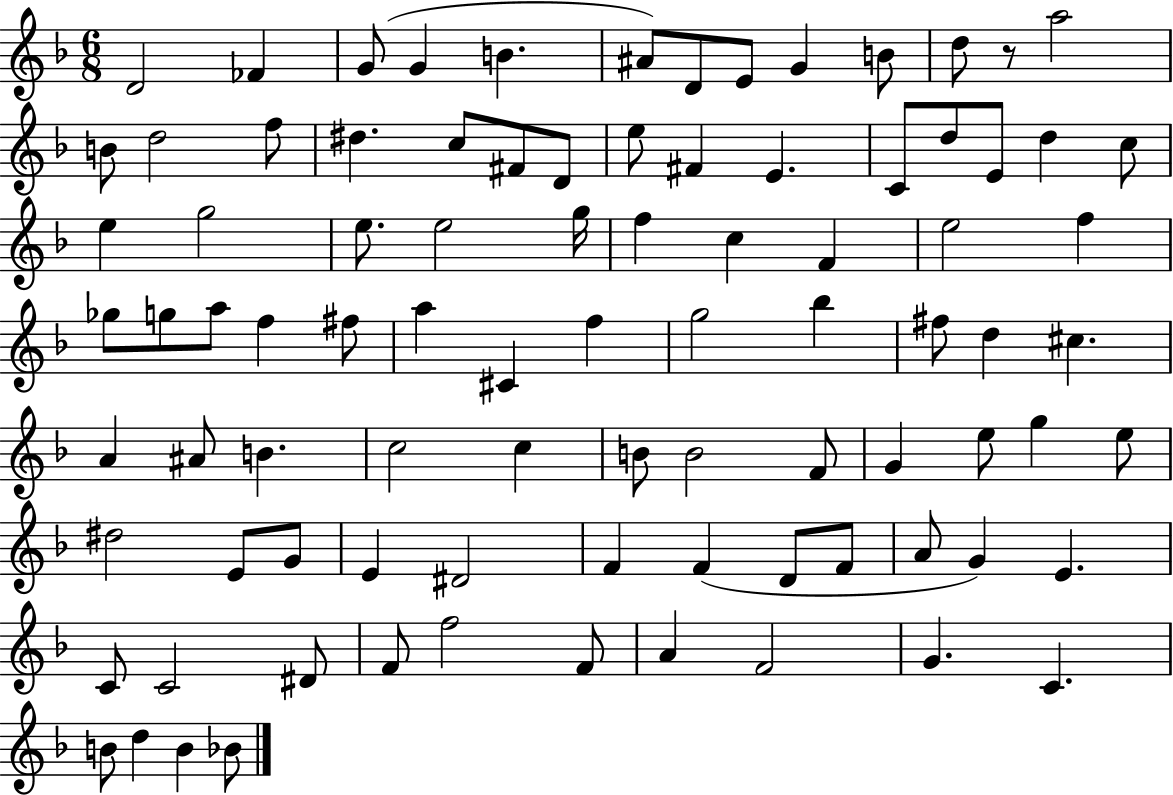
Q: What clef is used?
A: treble